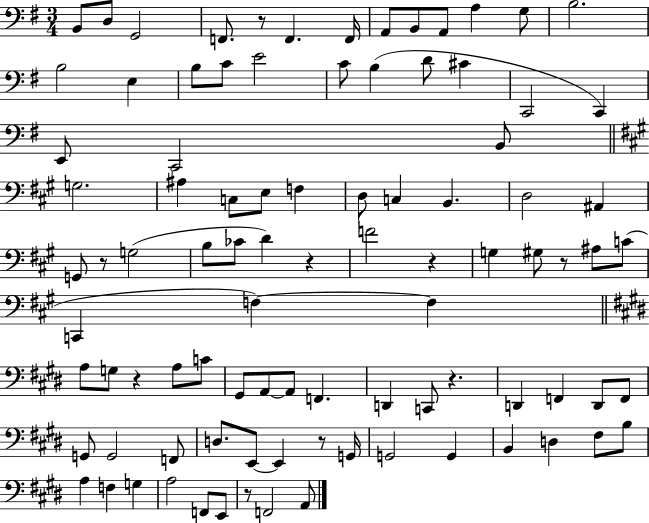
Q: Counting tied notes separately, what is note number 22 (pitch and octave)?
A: C2